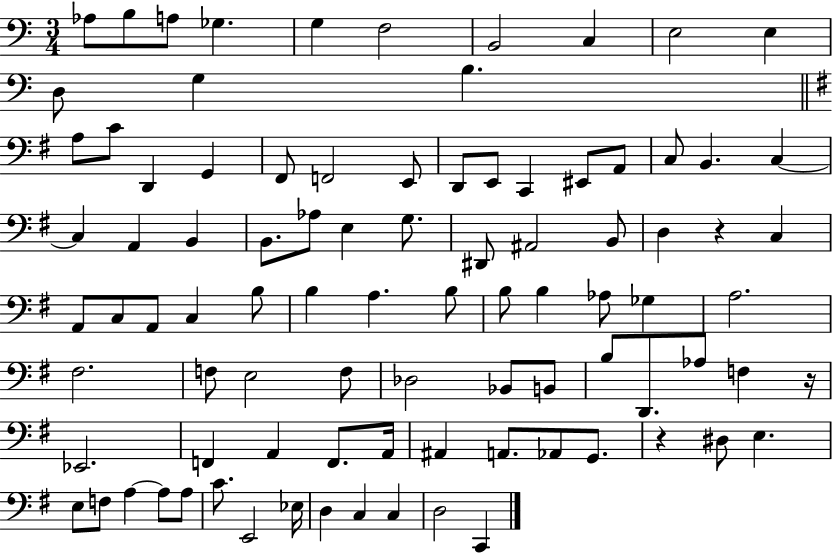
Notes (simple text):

Ab3/e B3/e A3/e Gb3/q. G3/q F3/h B2/h C3/q E3/h E3/q D3/e G3/q B3/q. A3/e C4/e D2/q G2/q F#2/e F2/h E2/e D2/e E2/e C2/q E#2/e A2/e C3/e B2/q. C3/q C3/q A2/q B2/q B2/e. Ab3/e E3/q G3/e. D#2/e A#2/h B2/e D3/q R/q C3/q A2/e C3/e A2/e C3/q B3/e B3/q A3/q. B3/e B3/e B3/q Ab3/e Gb3/q A3/h. F#3/h. F3/e E3/h F3/e Db3/h Bb2/e B2/e B3/e D2/e. Ab3/e F3/q R/s Eb2/h. F2/q A2/q F2/e. A2/s A#2/q A2/e. Ab2/e G2/e. R/q D#3/e E3/q. E3/e F3/e A3/q A3/e A3/e C4/e. E2/h Eb3/s D3/q C3/q C3/q D3/h C2/q